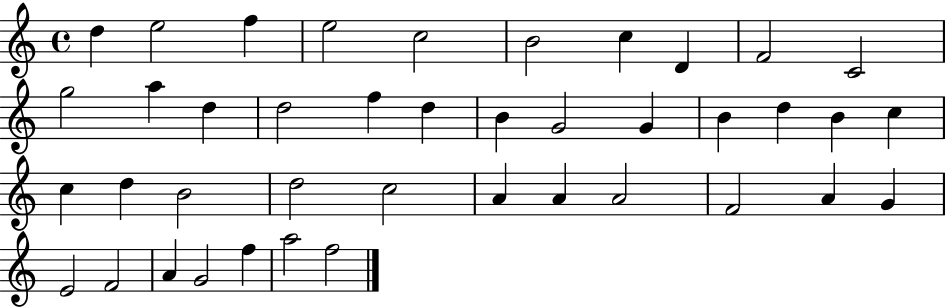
D5/q E5/h F5/q E5/h C5/h B4/h C5/q D4/q F4/h C4/h G5/h A5/q D5/q D5/h F5/q D5/q B4/q G4/h G4/q B4/q D5/q B4/q C5/q C5/q D5/q B4/h D5/h C5/h A4/q A4/q A4/h F4/h A4/q G4/q E4/h F4/h A4/q G4/h F5/q A5/h F5/h